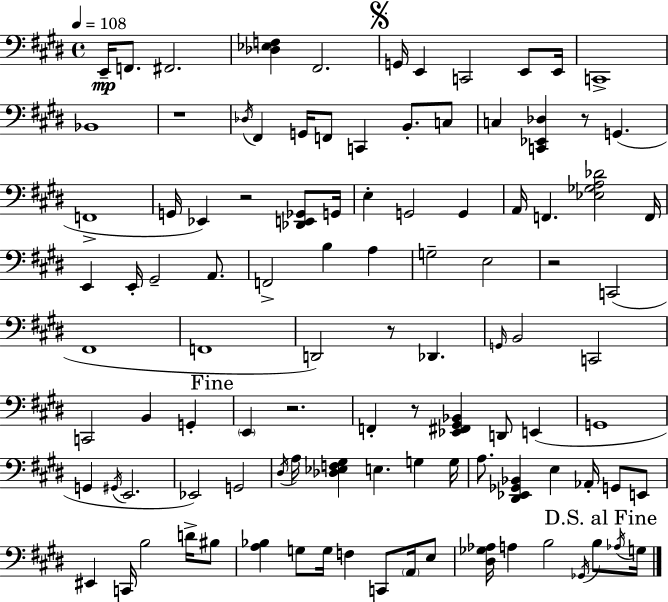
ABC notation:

X:1
T:
M:C
L:1/8
Q:1/4=108
K:E clef=bass
!mp!!tenuto!E,,/2 =F,,3/2 ^F,,6 | [_D,_E,=F,]2 ^F,,6 !segno!| =G,,/2 E,,2 =C,,4 E,, E,,/2 | !accent!=C,,8 |
_B,,8 | z8 | {/_D,/2} F,,2 =G,,/2 =F,, =C,,2 .B,,3/2 =C, | =C,2 [=C,,_E,,_D,]2 z (=G,,3 |
!accent!=F,,8 | =G,,/2 _E,,2) z4 [_D,,=E,,_G,,] =G,,/2 | .E,2 =G,,4 =G,,2 | A,,/2 =F,,3 [_E,_G,A,_D]4 =F,,/2 |
E,,2 .E,,/2 !tenuto!G,,4 A,,3/2 | !accent!=F,,4 B,2 A,2 | !tenuto!=G,4 E,4 | z4 (=C,,4 |
F,,8 | =F,,8 | =D,,4) z _D,,3 | {=G,,/2} B,,4 =C,,4 |
=C,,4 B,,2 .=G,,2 "^Fine"| E,,2 z6 | .=F,,2 z [_E,,^F,,G,,_B,,]2 =D,, (=E,,2 | =G,,8 |
=G,,2 {/^G,,/2} E,,6 | _E,,4) =G,,4 | {/D,/2} A,/2 [_D,_E,=F,G,]2 =E,3 =G,2 =G,/2 | A,3/2 [D,,_E,,_G,,_B,,]2 =E,2 ._A,,/2 =G,, =E,, |
^E,,2 =C,,/2 B,4 !accent!=D/2 ^B, | [A,_B,]2 =G, =G,/2 =F,2 =C,, A,,/2 E, | [D,_G,_A,]/2 =A,2 B,4 {/_G,,/2} B, {/_A,/2} =G,/2 "^D.S. al Fine"|]